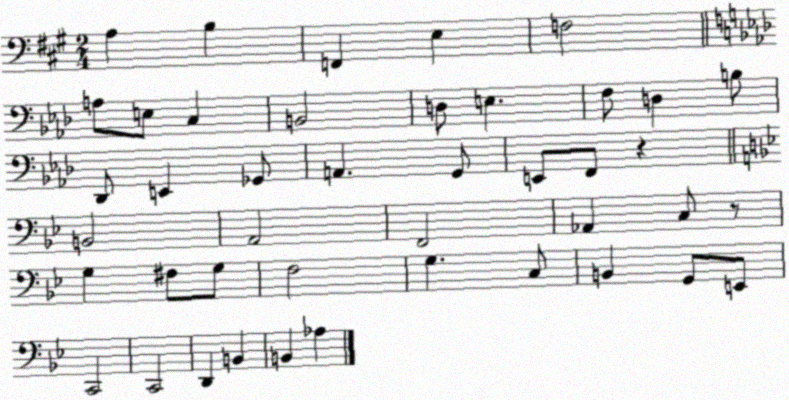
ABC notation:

X:1
T:
M:2/4
L:1/8
K:A clef=bass
A,2 B,2 | =F,,2 E,2 | =F,4 ||
K:Ab clef=bass
=A, =E, C,2 | =B,,4 | =D, =E,3 | F, =D,2 =B, |
D,, =E,,2 _G,, | =A,,3 G,, | =E,, F,, z2 ||
K:Gm clef=bass
=B,,4 | A,,4 | F,,4 | _A,,2 C, z |
G,2 ^F, G, | F,4 | G,3 C, | =B,,2 G,, =E,, |
C,,4 | C,,4 | D,,2 =B,,2 | =B,,2 _A,2 |]